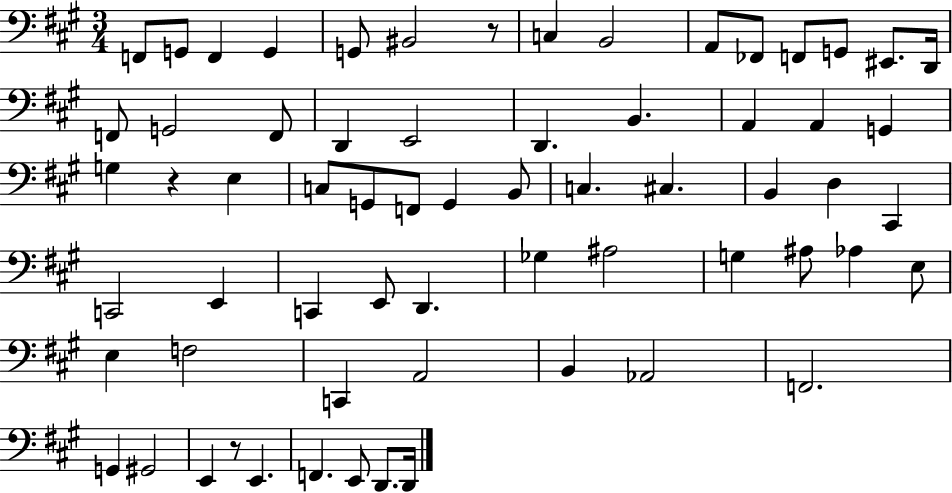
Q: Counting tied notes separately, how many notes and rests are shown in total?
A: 65